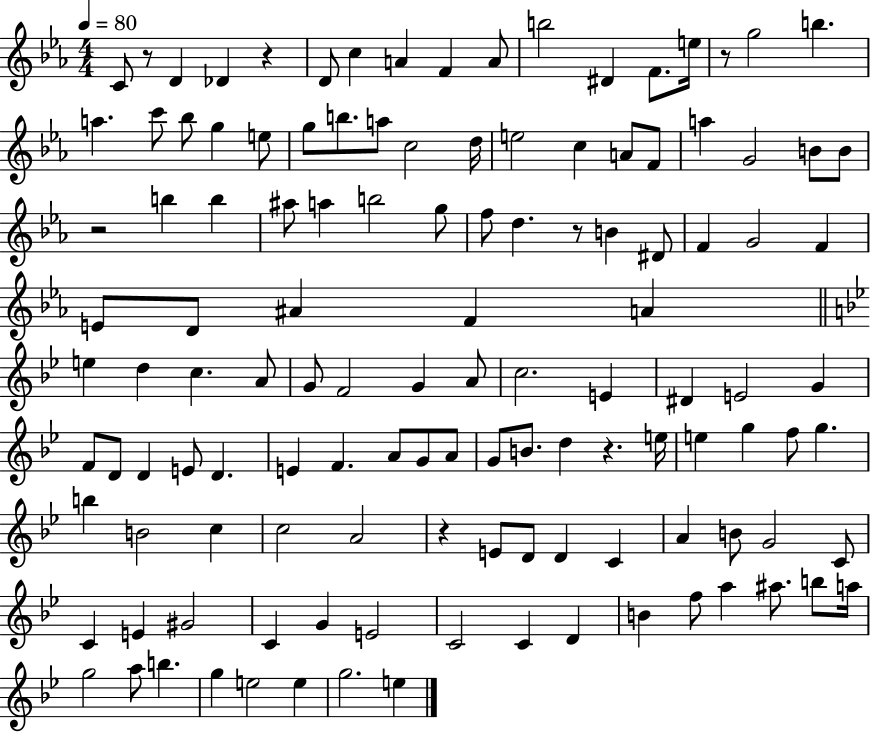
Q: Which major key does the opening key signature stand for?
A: Eb major